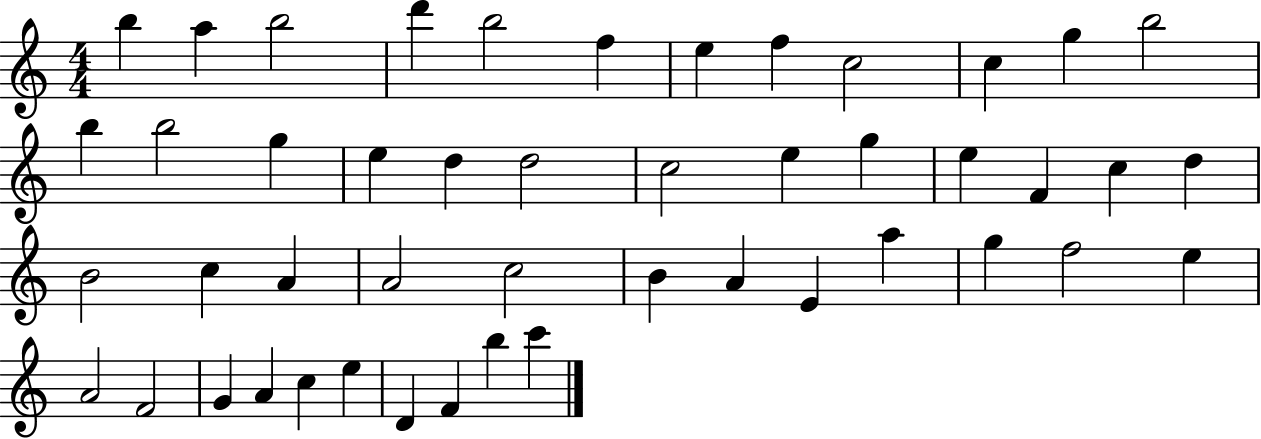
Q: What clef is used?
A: treble